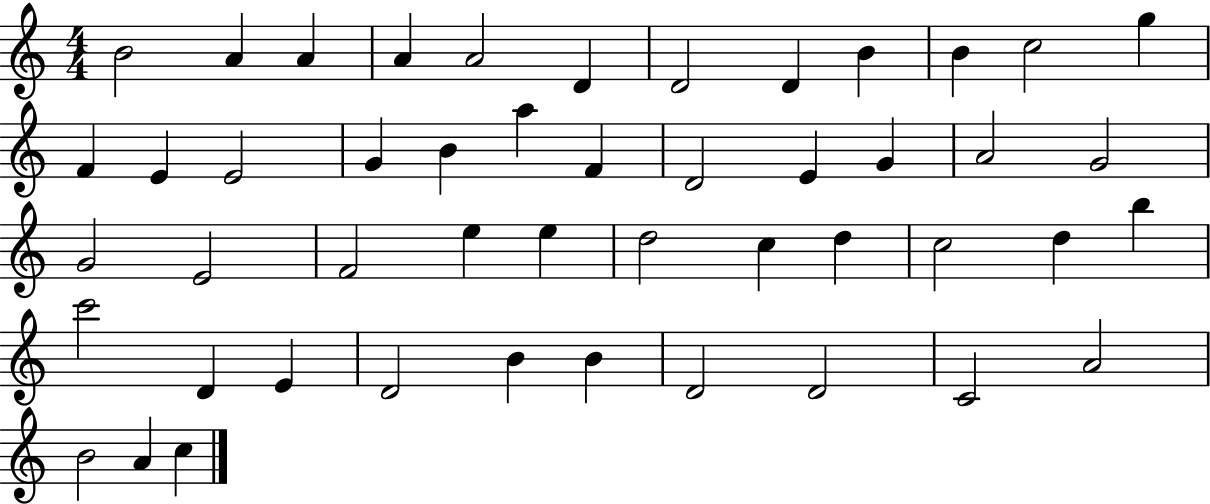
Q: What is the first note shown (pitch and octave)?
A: B4